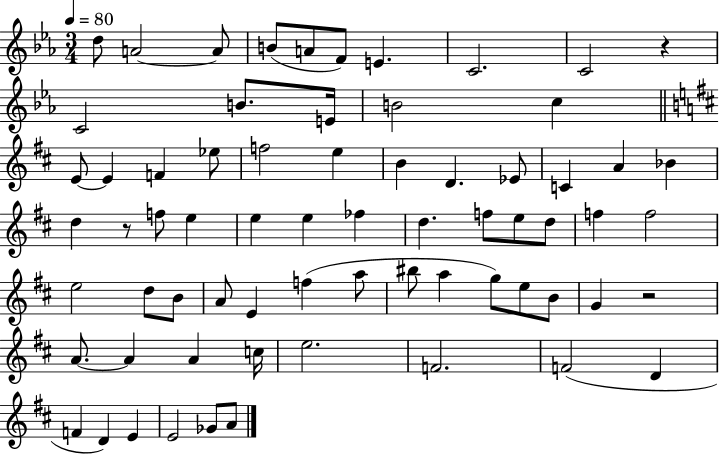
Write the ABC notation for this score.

X:1
T:
M:3/4
L:1/8
Q:1/4=80
K:Eb
d =A4- =A | (=B =A F) =E3 | C6 | C4 z2 |
C4 =B3/2 =E/2 | =B4 c2 ||
K:D
E- E2 =F2 _e | =f4 e2 | B2 D3 _E | =C2 A2 _B2 |
d2 z =f e2 | e2 e2 _f2 | d3 =f e d | =f2 =f4 |
e4 d B | A E2 (=f2 a | ^b a2 g) e =B | G2 z4 |
A3/2- A2 A2 =c/2 | e6 | =F6 | (=F4 D2 |
=F2 D2) E2 | E4 _G A |]